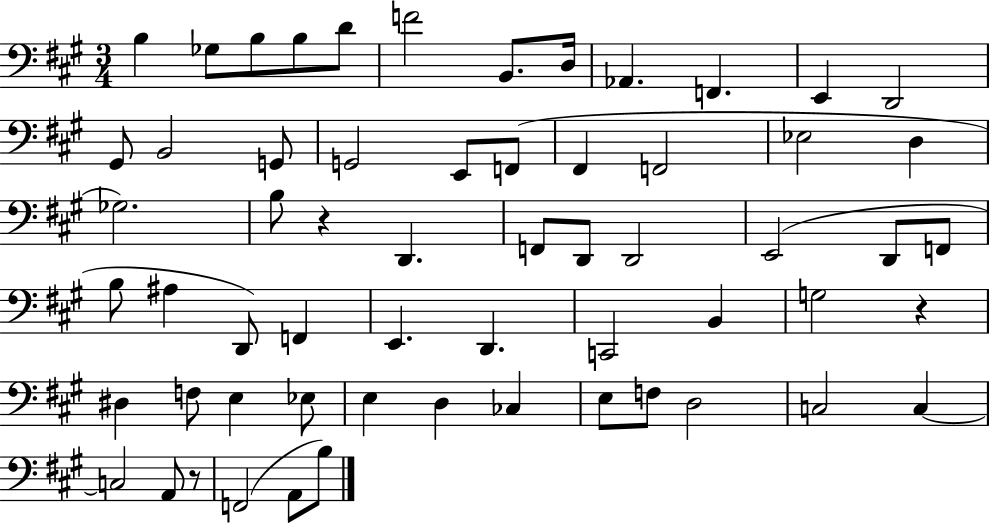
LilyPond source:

{
  \clef bass
  \numericTimeSignature
  \time 3/4
  \key a \major
  b4 ges8 b8 b8 d'8 | f'2 b,8. d16 | aes,4. f,4. | e,4 d,2 | \break gis,8 b,2 g,8 | g,2 e,8 f,8( | fis,4 f,2 | ees2 d4 | \break ges2.) | b8 r4 d,4. | f,8 d,8 d,2 | e,2( d,8 f,8 | \break b8 ais4 d,8) f,4 | e,4. d,4. | c,2 b,4 | g2 r4 | \break dis4 f8 e4 ees8 | e4 d4 ces4 | e8 f8 d2 | c2 c4~ | \break c2 a,8 r8 | f,2( a,8 b8) | \bar "|."
}